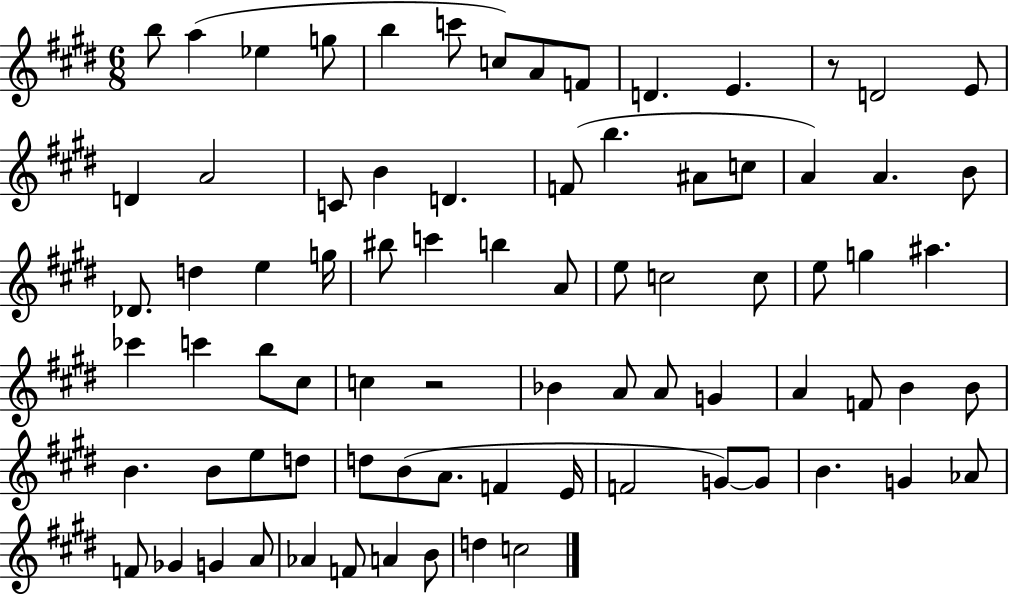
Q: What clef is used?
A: treble